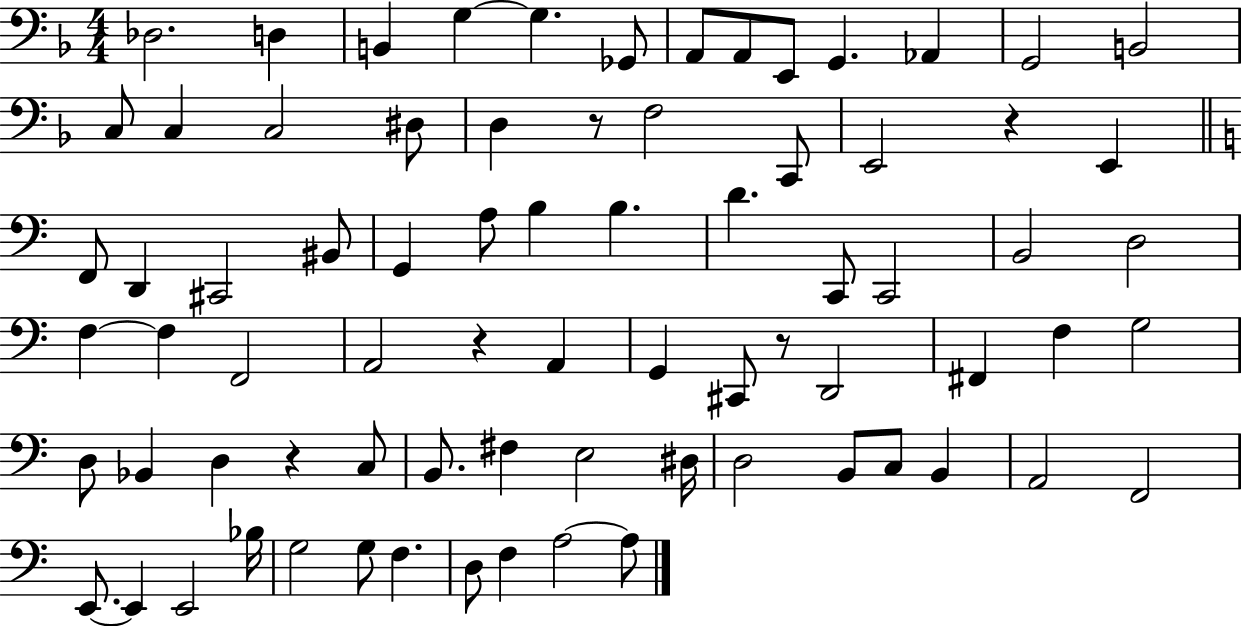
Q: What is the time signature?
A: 4/4